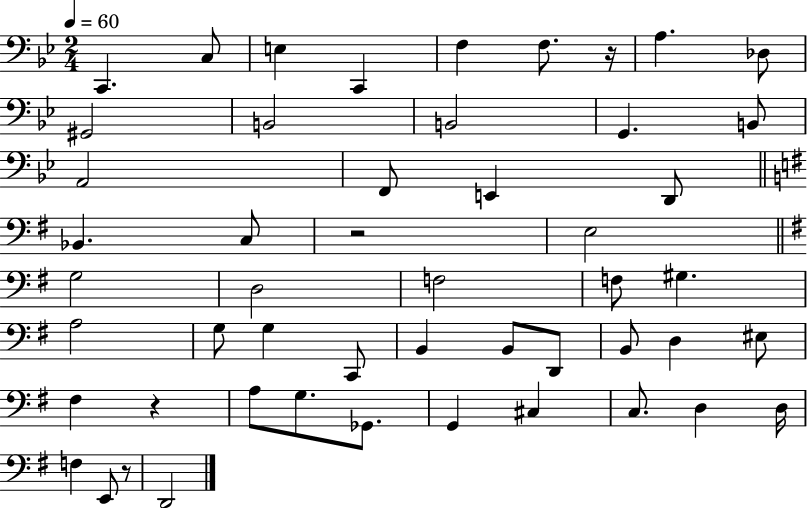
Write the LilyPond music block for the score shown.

{
  \clef bass
  \numericTimeSignature
  \time 2/4
  \key bes \major
  \tempo 4 = 60
  c,4. c8 | e4 c,4 | f4 f8. r16 | a4. des8 | \break gis,2 | b,2 | b,2 | g,4. b,8 | \break a,2 | f,8 e,4 d,8 | \bar "||" \break \key e \minor bes,4. c8 | r2 | e2 | \bar "||" \break \key e \minor g2 | d2 | f2 | f8 gis4. | \break a2 | g8 g4 c,8 | b,4 b,8 d,8 | b,8 d4 eis8 | \break fis4 r4 | a8 g8. ges,8. | g,4 cis4 | c8. d4 d16 | \break f4 e,8 r8 | d,2 | \bar "|."
}